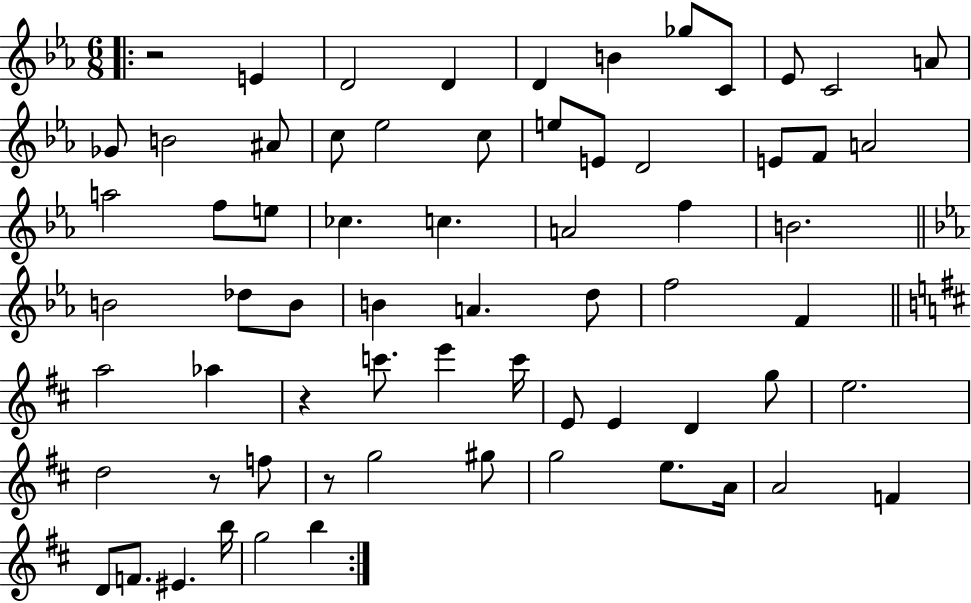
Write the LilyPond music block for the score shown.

{
  \clef treble
  \numericTimeSignature
  \time 6/8
  \key ees \major
  \repeat volta 2 { \bar ".|:" r2 e'4 | d'2 d'4 | d'4 b'4 ges''8 c'8 | ees'8 c'2 a'8 | \break ges'8 b'2 ais'8 | c''8 ees''2 c''8 | e''8 e'8 d'2 | e'8 f'8 a'2 | \break a''2 f''8 e''8 | ces''4. c''4. | a'2 f''4 | b'2. | \break \bar "||" \break \key c \minor b'2 des''8 b'8 | b'4 a'4. d''8 | f''2 f'4 | \bar "||" \break \key d \major a''2 aes''4 | r4 c'''8. e'''4 c'''16 | e'8 e'4 d'4 g''8 | e''2. | \break d''2 r8 f''8 | r8 g''2 gis''8 | g''2 e''8. a'16 | a'2 f'4 | \break d'8 f'8. eis'4. b''16 | g''2 b''4 | }
}